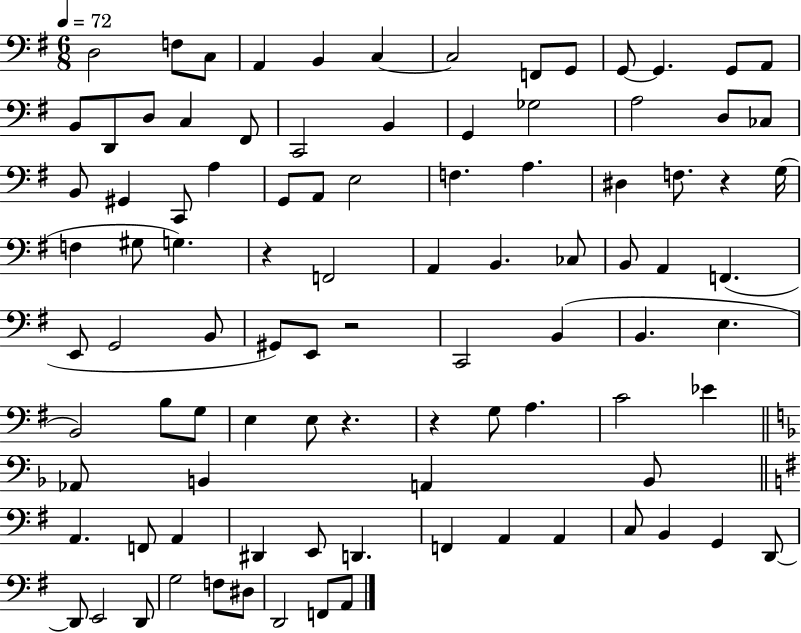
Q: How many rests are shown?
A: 5